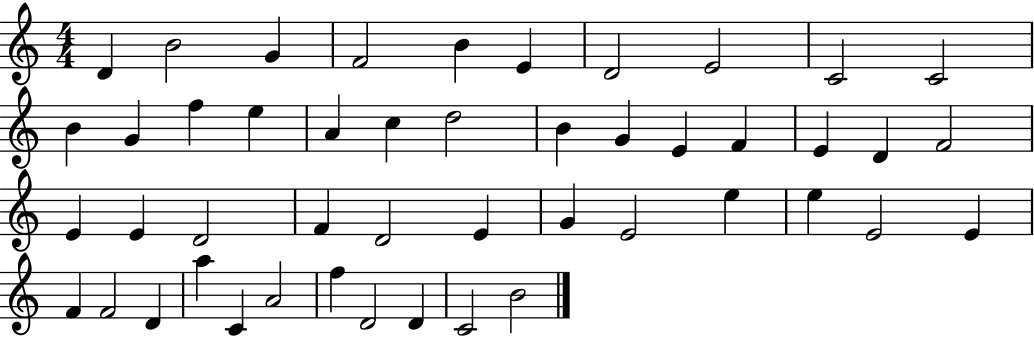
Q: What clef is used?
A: treble